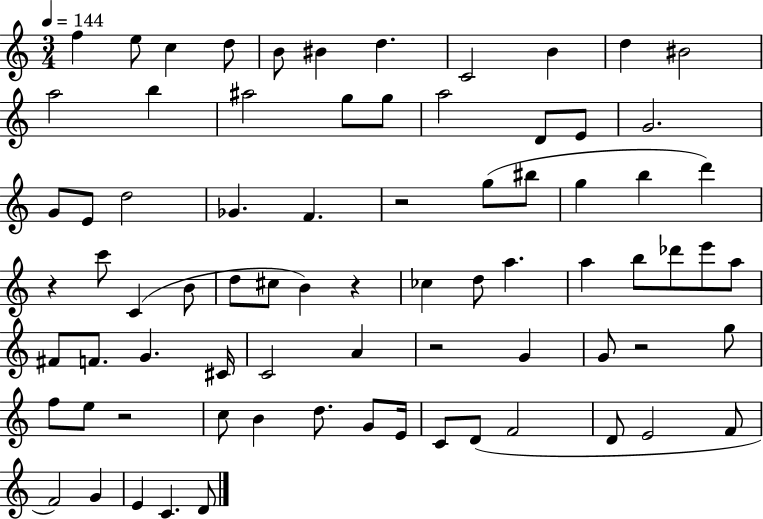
F5/q E5/e C5/q D5/e B4/e B#4/q D5/q. C4/h B4/q D5/q B#4/h A5/h B5/q A#5/h G5/e G5/e A5/h D4/e E4/e G4/h. G4/e E4/e D5/h Gb4/q. F4/q. R/h G5/e B#5/e G5/q B5/q D6/q R/q C6/e C4/q B4/e D5/e C#5/e B4/q R/q Cb5/q D5/e A5/q. A5/q B5/e Db6/e E6/e A5/e F#4/e F4/e. G4/q. C#4/s C4/h A4/q R/h G4/q G4/e R/h G5/e F5/e E5/e R/h C5/e B4/q D5/e. G4/e E4/s C4/e D4/e F4/h D4/e E4/h F4/e F4/h G4/q E4/q C4/q. D4/e